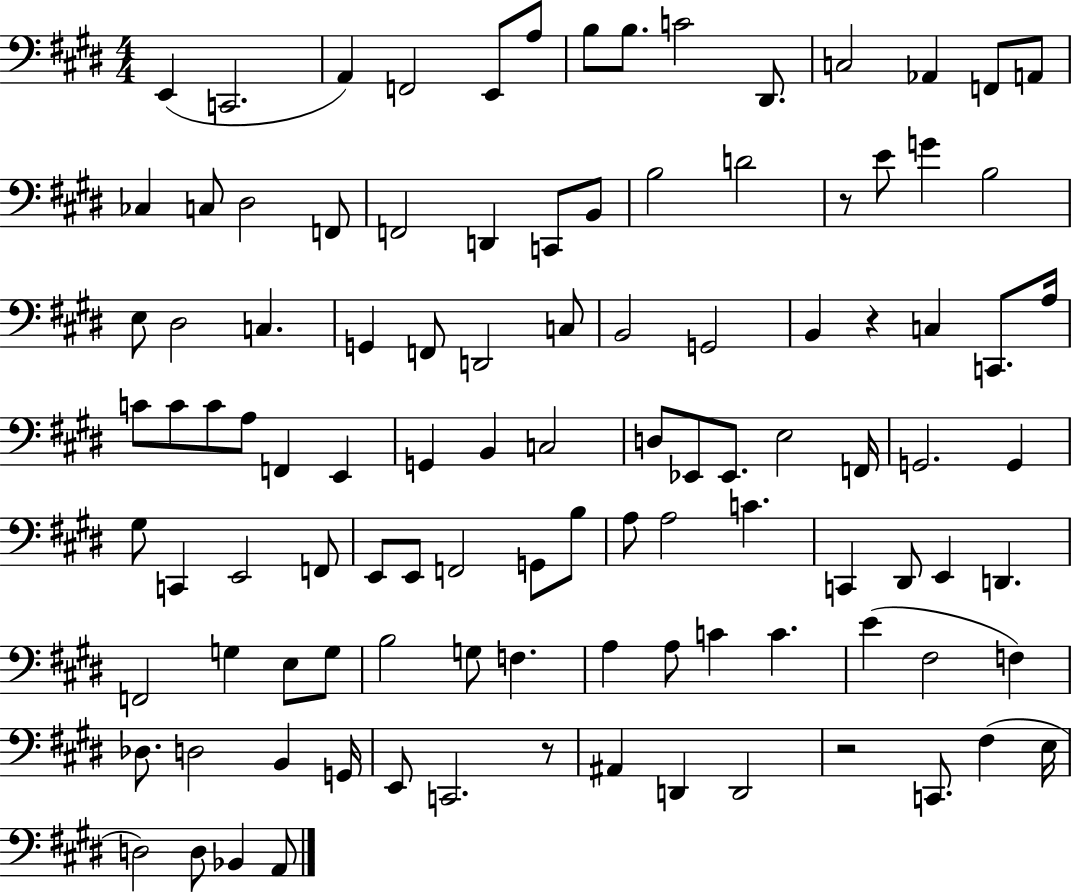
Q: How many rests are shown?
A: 4